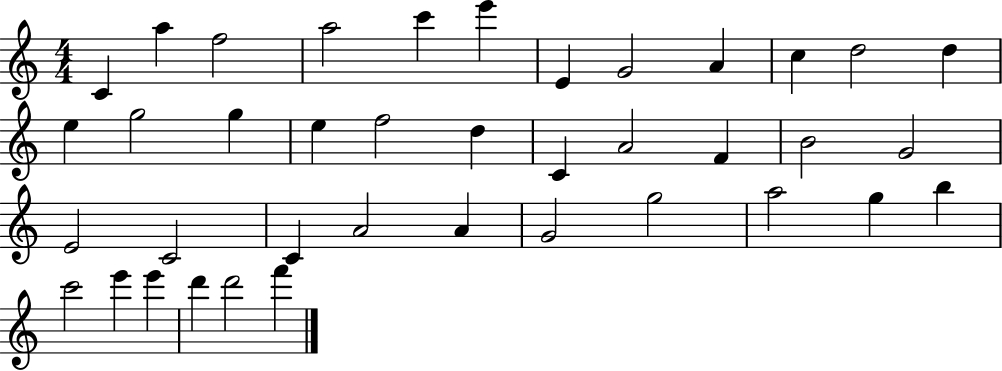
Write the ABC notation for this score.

X:1
T:
M:4/4
L:1/8
K:C
C2 a2 f4 | a4 c'2 e'2 | E2 G4 A2 | c2 d4 d2 |
e2 g4 g2 | e2 f4 d2 | C2 A4 F2 | B4 G4 |
E4 C4 | C2 A4 A2 | G4 g4 | a4 g2 b2 |
c'4 e'2 e'2 | d'2 d'4 f'2 |]